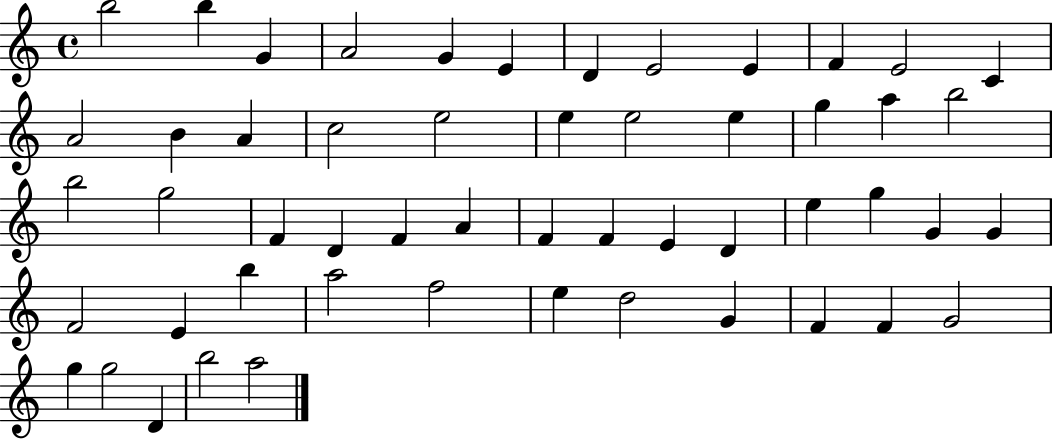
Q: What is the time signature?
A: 4/4